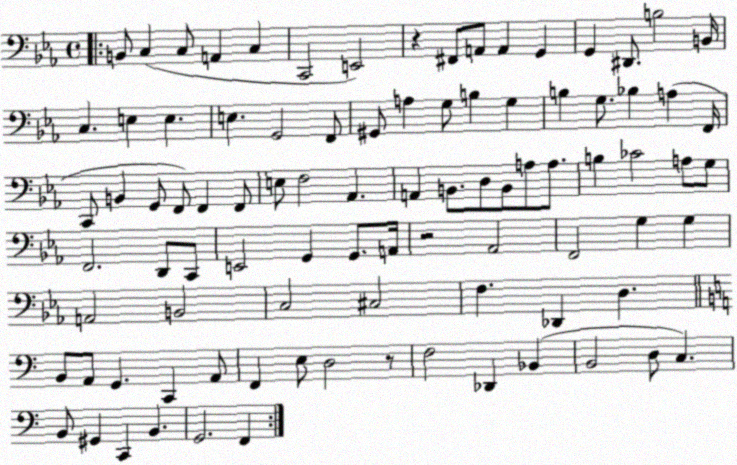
X:1
T:
M:C
L:1/8
K:Eb clef=bass
|: =B,, (C,2 C, =A,,2 C,2 | C,,4 =E,,4) | z2 ^F,, =A,, =A,,2 G,,2 | G,,2 ^D,,3/2 =B,4 =B,,/2 |
C,3 =E,2 =E,3 | =E,3 G,,4 F,, | ^G,, =A,2 =G, =B,2 =G,2 | =B,2 G,3/2 _B,2 (=A,2 F,,/2 |
C,, =B,,2 G,, F,,) F,,2 F,, | =E, F,4 A,,3 | =A,,2 =B,,3/2 D, =B,, =A, =A,3/2 | =B,2 _C4 =A, G, |
F,,6 D,, C,, | =E,,4 G,,2 G,,3/2 =A,,/2 | z4 A,,4 | F,,4 G,2 G,2 |
=A,,4 =B,,4 | C,4 ^C,4 | F,3 _D,,2 =D,3 ||
K:C clef=bass
B,, A,, G,,3 C,,2 A,, | F,,2 E, D,4 z | F,4 _D,,2 (_B,,2 | B,,4 D, C,3) |
B,, ^G,,2 C,,2 B,,3 | G,,6 F,,2 :|